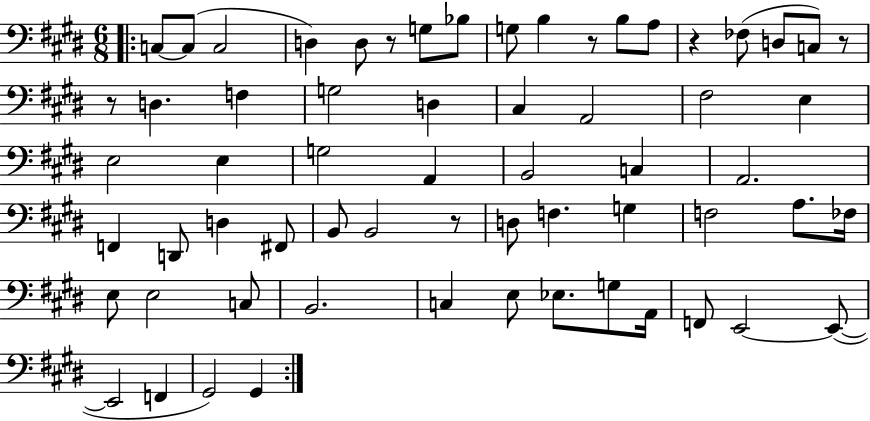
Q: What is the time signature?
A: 6/8